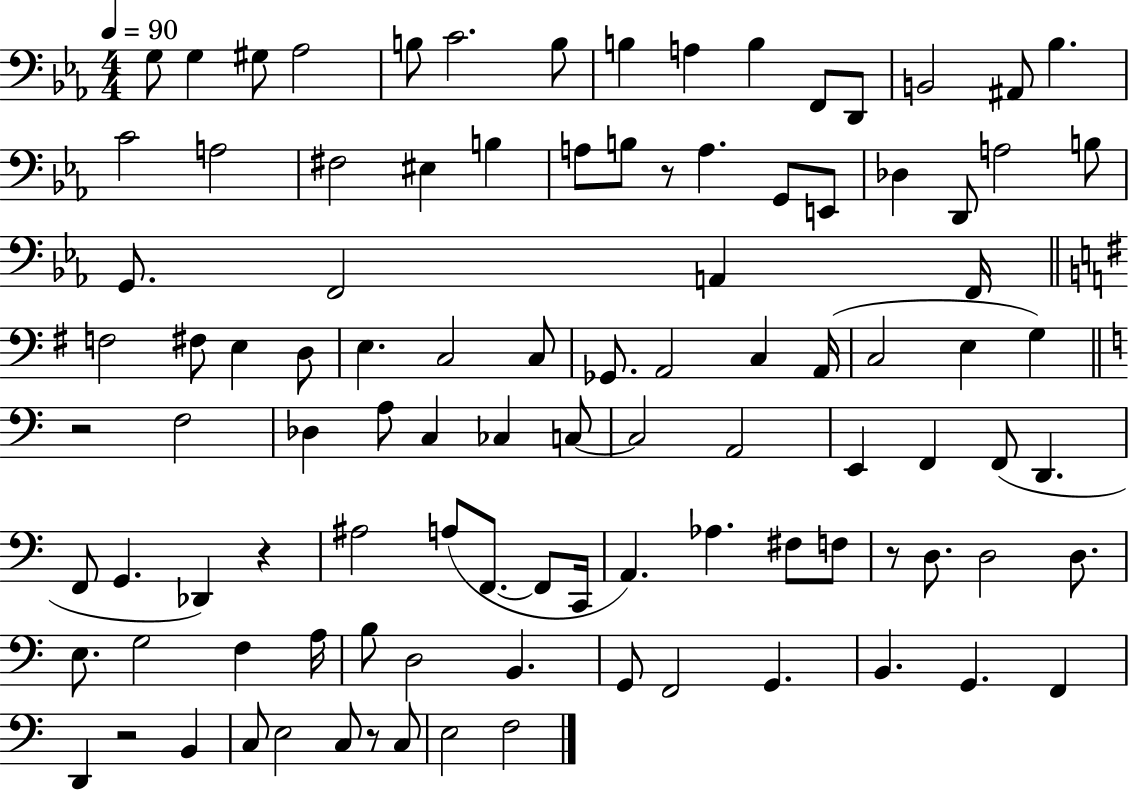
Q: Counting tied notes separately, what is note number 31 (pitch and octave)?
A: F2